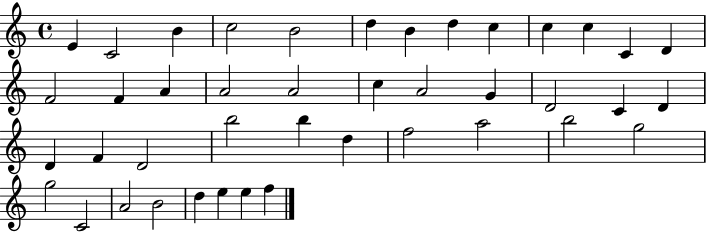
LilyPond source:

{
  \clef treble
  \time 4/4
  \defaultTimeSignature
  \key c \major
  e'4 c'2 b'4 | c''2 b'2 | d''4 b'4 d''4 c''4 | c''4 c''4 c'4 d'4 | \break f'2 f'4 a'4 | a'2 a'2 | c''4 a'2 g'4 | d'2 c'4 d'4 | \break d'4 f'4 d'2 | b''2 b''4 d''4 | f''2 a''2 | b''2 g''2 | \break g''2 c'2 | a'2 b'2 | d''4 e''4 e''4 f''4 | \bar "|."
}